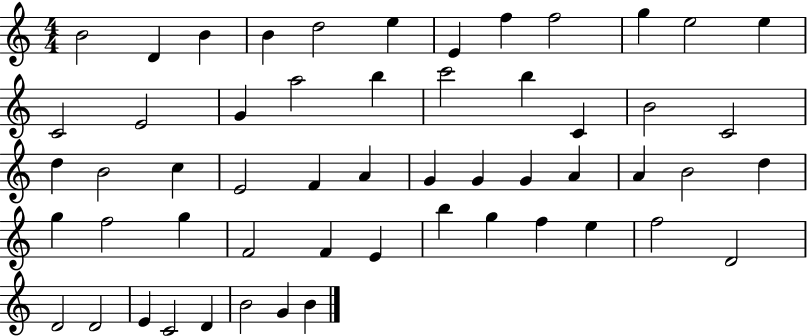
{
  \clef treble
  \numericTimeSignature
  \time 4/4
  \key c \major
  b'2 d'4 b'4 | b'4 d''2 e''4 | e'4 f''4 f''2 | g''4 e''2 e''4 | \break c'2 e'2 | g'4 a''2 b''4 | c'''2 b''4 c'4 | b'2 c'2 | \break d''4 b'2 c''4 | e'2 f'4 a'4 | g'4 g'4 g'4 a'4 | a'4 b'2 d''4 | \break g''4 f''2 g''4 | f'2 f'4 e'4 | b''4 g''4 f''4 e''4 | f''2 d'2 | \break d'2 d'2 | e'4 c'2 d'4 | b'2 g'4 b'4 | \bar "|."
}